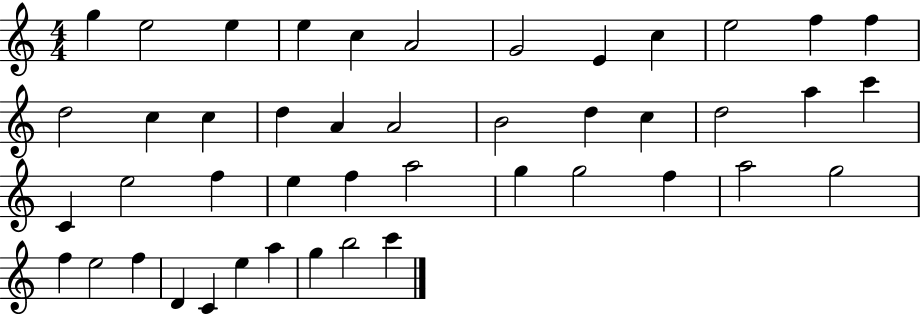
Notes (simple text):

G5/q E5/h E5/q E5/q C5/q A4/h G4/h E4/q C5/q E5/h F5/q F5/q D5/h C5/q C5/q D5/q A4/q A4/h B4/h D5/q C5/q D5/h A5/q C6/q C4/q E5/h F5/q E5/q F5/q A5/h G5/q G5/h F5/q A5/h G5/h F5/q E5/h F5/q D4/q C4/q E5/q A5/q G5/q B5/h C6/q